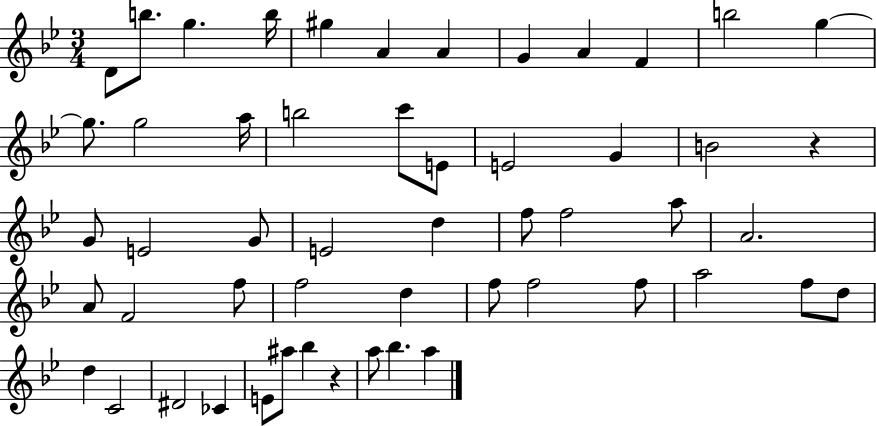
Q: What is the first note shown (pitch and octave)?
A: D4